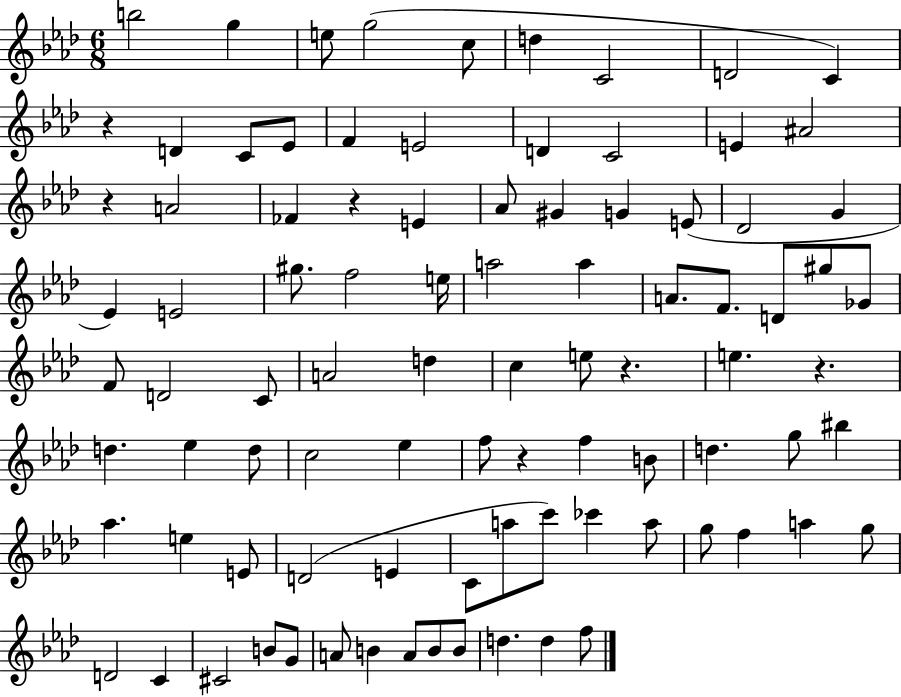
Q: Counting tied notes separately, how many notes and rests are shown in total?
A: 91